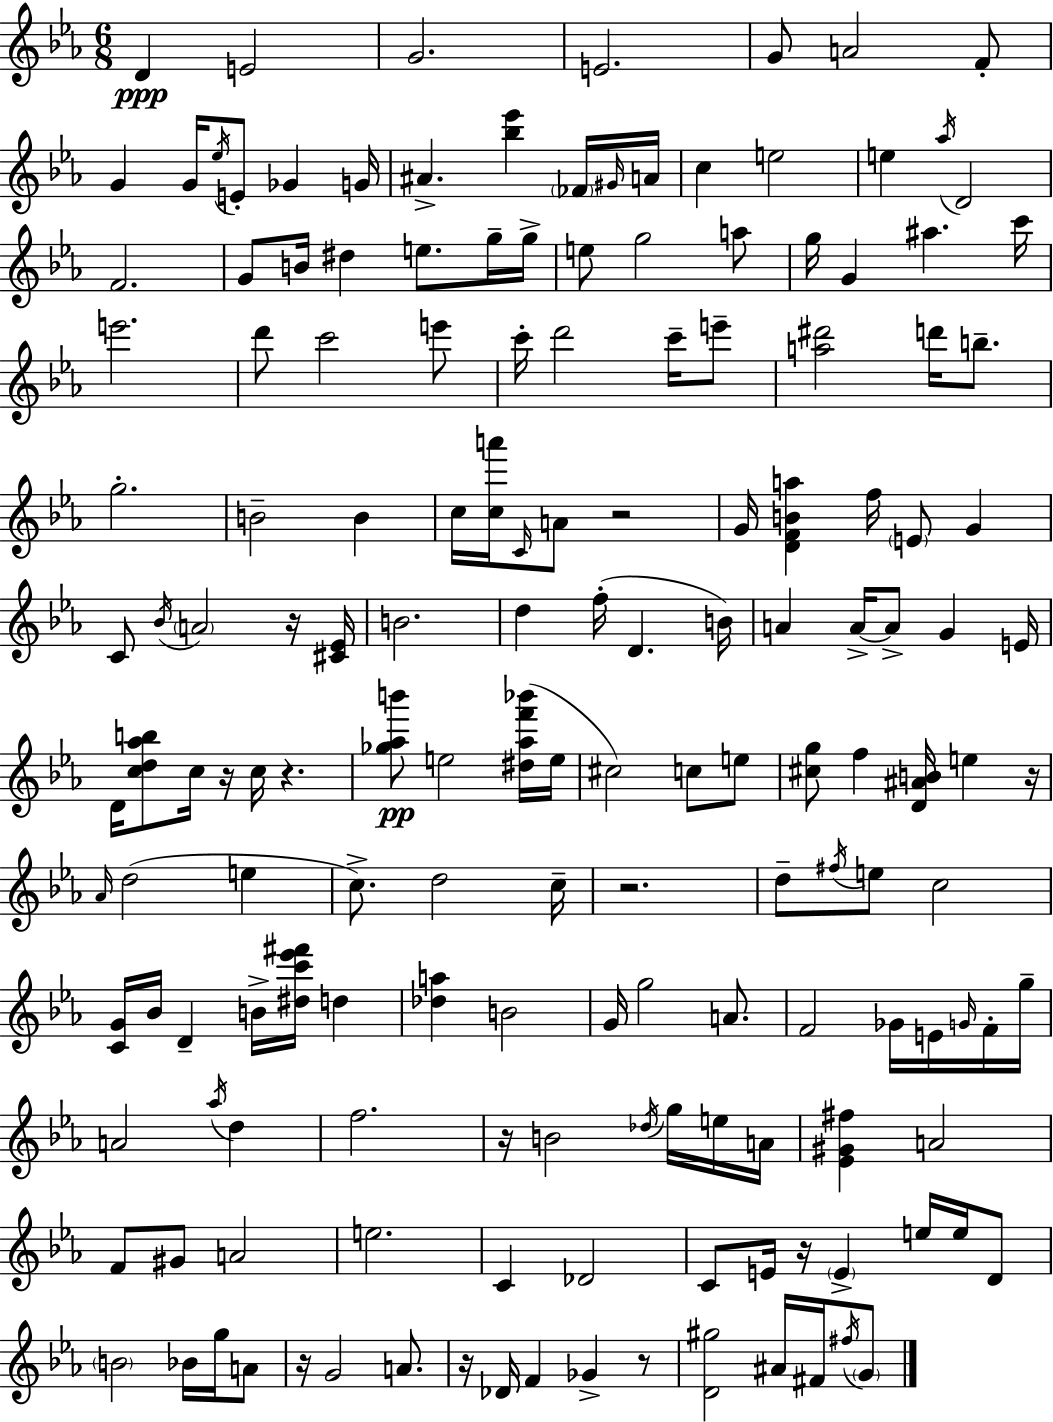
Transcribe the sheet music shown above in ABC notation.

X:1
T:
M:6/8
L:1/8
K:Eb
!ppp!D2 =E4 | G6 | =E6 | G =A4 .F |
G2 G/2 {/e/2} .=E _G2 =G/2 | !accent!^A3 [be']2 _F/2 {^G/2} =A/2 | c2 =e4 | =e2 {/a/2} D4 |
F6 | G =B/2 ^d2 =e3/2 !tenuto!g/2 !accent!g/2 | =e g4 =a | g/2 G2 ^a3 c'/2 |
=e'6 | d' c'4 =e' | .c'/2 d'4 !tenuto!c'/2 !tenuto!=e' | [=a^d']4 =d'/2 !tenuto!=b3/2 |
.g6 | !tenuto!=B4 =B2 | c/2 [c=a']/2 {C/2} =A z4 | G/2 [DF=B=a]2 f/2 =E G2 |
C {/B/2} =A4 z/2 [^CE]/2 | =B6 | d2 (.f/2 D3 =B/2) | =A2 !accent!=A/2- !accent!=A G2 =E/2 |
D/2 [cda=b] c/2 z/2 c/2 z3 | !pp![_ga=b'] =e4 ([^daf'_b']/2 =e/2 | ^c4) =c =e | [^cg] f2 [D^A=B]/2 =e2 z/2 |
{A/2} (d4 =e2 | !accent!c3/2) d4 !tenuto!c/2 | z6 | !tenuto!d {/^f/2} =e c4 |
[CG]/2 B/2 !tenuto!D2 !accent!=B/2 [^dc'e'^f']/2 =d2 | [_d=a]2 =B4 | G/2 g4 =A3/2 | F4 _G/2 =E/2 {=G/2} .F/2 !tenuto!=g/2 |
=A4 {/_a/2} d2 | f6 | z/2 =B4 {/_d/2} g/2 =e/2 =A/2 | [E^G^f]2 =A4 |
F ^G =A4 | =e6 | C2 _D4 | C =E/2 z/2 !accent!=E2 =e/2 =e/2 D |
=B4 _B/2 g/2 =A | z/2 G4 =A3/2 | z/2 _D/2 F2 !accent!_G2 z | [D^g]4 ^A/2 ^F/2 {/^f/2} =G |]